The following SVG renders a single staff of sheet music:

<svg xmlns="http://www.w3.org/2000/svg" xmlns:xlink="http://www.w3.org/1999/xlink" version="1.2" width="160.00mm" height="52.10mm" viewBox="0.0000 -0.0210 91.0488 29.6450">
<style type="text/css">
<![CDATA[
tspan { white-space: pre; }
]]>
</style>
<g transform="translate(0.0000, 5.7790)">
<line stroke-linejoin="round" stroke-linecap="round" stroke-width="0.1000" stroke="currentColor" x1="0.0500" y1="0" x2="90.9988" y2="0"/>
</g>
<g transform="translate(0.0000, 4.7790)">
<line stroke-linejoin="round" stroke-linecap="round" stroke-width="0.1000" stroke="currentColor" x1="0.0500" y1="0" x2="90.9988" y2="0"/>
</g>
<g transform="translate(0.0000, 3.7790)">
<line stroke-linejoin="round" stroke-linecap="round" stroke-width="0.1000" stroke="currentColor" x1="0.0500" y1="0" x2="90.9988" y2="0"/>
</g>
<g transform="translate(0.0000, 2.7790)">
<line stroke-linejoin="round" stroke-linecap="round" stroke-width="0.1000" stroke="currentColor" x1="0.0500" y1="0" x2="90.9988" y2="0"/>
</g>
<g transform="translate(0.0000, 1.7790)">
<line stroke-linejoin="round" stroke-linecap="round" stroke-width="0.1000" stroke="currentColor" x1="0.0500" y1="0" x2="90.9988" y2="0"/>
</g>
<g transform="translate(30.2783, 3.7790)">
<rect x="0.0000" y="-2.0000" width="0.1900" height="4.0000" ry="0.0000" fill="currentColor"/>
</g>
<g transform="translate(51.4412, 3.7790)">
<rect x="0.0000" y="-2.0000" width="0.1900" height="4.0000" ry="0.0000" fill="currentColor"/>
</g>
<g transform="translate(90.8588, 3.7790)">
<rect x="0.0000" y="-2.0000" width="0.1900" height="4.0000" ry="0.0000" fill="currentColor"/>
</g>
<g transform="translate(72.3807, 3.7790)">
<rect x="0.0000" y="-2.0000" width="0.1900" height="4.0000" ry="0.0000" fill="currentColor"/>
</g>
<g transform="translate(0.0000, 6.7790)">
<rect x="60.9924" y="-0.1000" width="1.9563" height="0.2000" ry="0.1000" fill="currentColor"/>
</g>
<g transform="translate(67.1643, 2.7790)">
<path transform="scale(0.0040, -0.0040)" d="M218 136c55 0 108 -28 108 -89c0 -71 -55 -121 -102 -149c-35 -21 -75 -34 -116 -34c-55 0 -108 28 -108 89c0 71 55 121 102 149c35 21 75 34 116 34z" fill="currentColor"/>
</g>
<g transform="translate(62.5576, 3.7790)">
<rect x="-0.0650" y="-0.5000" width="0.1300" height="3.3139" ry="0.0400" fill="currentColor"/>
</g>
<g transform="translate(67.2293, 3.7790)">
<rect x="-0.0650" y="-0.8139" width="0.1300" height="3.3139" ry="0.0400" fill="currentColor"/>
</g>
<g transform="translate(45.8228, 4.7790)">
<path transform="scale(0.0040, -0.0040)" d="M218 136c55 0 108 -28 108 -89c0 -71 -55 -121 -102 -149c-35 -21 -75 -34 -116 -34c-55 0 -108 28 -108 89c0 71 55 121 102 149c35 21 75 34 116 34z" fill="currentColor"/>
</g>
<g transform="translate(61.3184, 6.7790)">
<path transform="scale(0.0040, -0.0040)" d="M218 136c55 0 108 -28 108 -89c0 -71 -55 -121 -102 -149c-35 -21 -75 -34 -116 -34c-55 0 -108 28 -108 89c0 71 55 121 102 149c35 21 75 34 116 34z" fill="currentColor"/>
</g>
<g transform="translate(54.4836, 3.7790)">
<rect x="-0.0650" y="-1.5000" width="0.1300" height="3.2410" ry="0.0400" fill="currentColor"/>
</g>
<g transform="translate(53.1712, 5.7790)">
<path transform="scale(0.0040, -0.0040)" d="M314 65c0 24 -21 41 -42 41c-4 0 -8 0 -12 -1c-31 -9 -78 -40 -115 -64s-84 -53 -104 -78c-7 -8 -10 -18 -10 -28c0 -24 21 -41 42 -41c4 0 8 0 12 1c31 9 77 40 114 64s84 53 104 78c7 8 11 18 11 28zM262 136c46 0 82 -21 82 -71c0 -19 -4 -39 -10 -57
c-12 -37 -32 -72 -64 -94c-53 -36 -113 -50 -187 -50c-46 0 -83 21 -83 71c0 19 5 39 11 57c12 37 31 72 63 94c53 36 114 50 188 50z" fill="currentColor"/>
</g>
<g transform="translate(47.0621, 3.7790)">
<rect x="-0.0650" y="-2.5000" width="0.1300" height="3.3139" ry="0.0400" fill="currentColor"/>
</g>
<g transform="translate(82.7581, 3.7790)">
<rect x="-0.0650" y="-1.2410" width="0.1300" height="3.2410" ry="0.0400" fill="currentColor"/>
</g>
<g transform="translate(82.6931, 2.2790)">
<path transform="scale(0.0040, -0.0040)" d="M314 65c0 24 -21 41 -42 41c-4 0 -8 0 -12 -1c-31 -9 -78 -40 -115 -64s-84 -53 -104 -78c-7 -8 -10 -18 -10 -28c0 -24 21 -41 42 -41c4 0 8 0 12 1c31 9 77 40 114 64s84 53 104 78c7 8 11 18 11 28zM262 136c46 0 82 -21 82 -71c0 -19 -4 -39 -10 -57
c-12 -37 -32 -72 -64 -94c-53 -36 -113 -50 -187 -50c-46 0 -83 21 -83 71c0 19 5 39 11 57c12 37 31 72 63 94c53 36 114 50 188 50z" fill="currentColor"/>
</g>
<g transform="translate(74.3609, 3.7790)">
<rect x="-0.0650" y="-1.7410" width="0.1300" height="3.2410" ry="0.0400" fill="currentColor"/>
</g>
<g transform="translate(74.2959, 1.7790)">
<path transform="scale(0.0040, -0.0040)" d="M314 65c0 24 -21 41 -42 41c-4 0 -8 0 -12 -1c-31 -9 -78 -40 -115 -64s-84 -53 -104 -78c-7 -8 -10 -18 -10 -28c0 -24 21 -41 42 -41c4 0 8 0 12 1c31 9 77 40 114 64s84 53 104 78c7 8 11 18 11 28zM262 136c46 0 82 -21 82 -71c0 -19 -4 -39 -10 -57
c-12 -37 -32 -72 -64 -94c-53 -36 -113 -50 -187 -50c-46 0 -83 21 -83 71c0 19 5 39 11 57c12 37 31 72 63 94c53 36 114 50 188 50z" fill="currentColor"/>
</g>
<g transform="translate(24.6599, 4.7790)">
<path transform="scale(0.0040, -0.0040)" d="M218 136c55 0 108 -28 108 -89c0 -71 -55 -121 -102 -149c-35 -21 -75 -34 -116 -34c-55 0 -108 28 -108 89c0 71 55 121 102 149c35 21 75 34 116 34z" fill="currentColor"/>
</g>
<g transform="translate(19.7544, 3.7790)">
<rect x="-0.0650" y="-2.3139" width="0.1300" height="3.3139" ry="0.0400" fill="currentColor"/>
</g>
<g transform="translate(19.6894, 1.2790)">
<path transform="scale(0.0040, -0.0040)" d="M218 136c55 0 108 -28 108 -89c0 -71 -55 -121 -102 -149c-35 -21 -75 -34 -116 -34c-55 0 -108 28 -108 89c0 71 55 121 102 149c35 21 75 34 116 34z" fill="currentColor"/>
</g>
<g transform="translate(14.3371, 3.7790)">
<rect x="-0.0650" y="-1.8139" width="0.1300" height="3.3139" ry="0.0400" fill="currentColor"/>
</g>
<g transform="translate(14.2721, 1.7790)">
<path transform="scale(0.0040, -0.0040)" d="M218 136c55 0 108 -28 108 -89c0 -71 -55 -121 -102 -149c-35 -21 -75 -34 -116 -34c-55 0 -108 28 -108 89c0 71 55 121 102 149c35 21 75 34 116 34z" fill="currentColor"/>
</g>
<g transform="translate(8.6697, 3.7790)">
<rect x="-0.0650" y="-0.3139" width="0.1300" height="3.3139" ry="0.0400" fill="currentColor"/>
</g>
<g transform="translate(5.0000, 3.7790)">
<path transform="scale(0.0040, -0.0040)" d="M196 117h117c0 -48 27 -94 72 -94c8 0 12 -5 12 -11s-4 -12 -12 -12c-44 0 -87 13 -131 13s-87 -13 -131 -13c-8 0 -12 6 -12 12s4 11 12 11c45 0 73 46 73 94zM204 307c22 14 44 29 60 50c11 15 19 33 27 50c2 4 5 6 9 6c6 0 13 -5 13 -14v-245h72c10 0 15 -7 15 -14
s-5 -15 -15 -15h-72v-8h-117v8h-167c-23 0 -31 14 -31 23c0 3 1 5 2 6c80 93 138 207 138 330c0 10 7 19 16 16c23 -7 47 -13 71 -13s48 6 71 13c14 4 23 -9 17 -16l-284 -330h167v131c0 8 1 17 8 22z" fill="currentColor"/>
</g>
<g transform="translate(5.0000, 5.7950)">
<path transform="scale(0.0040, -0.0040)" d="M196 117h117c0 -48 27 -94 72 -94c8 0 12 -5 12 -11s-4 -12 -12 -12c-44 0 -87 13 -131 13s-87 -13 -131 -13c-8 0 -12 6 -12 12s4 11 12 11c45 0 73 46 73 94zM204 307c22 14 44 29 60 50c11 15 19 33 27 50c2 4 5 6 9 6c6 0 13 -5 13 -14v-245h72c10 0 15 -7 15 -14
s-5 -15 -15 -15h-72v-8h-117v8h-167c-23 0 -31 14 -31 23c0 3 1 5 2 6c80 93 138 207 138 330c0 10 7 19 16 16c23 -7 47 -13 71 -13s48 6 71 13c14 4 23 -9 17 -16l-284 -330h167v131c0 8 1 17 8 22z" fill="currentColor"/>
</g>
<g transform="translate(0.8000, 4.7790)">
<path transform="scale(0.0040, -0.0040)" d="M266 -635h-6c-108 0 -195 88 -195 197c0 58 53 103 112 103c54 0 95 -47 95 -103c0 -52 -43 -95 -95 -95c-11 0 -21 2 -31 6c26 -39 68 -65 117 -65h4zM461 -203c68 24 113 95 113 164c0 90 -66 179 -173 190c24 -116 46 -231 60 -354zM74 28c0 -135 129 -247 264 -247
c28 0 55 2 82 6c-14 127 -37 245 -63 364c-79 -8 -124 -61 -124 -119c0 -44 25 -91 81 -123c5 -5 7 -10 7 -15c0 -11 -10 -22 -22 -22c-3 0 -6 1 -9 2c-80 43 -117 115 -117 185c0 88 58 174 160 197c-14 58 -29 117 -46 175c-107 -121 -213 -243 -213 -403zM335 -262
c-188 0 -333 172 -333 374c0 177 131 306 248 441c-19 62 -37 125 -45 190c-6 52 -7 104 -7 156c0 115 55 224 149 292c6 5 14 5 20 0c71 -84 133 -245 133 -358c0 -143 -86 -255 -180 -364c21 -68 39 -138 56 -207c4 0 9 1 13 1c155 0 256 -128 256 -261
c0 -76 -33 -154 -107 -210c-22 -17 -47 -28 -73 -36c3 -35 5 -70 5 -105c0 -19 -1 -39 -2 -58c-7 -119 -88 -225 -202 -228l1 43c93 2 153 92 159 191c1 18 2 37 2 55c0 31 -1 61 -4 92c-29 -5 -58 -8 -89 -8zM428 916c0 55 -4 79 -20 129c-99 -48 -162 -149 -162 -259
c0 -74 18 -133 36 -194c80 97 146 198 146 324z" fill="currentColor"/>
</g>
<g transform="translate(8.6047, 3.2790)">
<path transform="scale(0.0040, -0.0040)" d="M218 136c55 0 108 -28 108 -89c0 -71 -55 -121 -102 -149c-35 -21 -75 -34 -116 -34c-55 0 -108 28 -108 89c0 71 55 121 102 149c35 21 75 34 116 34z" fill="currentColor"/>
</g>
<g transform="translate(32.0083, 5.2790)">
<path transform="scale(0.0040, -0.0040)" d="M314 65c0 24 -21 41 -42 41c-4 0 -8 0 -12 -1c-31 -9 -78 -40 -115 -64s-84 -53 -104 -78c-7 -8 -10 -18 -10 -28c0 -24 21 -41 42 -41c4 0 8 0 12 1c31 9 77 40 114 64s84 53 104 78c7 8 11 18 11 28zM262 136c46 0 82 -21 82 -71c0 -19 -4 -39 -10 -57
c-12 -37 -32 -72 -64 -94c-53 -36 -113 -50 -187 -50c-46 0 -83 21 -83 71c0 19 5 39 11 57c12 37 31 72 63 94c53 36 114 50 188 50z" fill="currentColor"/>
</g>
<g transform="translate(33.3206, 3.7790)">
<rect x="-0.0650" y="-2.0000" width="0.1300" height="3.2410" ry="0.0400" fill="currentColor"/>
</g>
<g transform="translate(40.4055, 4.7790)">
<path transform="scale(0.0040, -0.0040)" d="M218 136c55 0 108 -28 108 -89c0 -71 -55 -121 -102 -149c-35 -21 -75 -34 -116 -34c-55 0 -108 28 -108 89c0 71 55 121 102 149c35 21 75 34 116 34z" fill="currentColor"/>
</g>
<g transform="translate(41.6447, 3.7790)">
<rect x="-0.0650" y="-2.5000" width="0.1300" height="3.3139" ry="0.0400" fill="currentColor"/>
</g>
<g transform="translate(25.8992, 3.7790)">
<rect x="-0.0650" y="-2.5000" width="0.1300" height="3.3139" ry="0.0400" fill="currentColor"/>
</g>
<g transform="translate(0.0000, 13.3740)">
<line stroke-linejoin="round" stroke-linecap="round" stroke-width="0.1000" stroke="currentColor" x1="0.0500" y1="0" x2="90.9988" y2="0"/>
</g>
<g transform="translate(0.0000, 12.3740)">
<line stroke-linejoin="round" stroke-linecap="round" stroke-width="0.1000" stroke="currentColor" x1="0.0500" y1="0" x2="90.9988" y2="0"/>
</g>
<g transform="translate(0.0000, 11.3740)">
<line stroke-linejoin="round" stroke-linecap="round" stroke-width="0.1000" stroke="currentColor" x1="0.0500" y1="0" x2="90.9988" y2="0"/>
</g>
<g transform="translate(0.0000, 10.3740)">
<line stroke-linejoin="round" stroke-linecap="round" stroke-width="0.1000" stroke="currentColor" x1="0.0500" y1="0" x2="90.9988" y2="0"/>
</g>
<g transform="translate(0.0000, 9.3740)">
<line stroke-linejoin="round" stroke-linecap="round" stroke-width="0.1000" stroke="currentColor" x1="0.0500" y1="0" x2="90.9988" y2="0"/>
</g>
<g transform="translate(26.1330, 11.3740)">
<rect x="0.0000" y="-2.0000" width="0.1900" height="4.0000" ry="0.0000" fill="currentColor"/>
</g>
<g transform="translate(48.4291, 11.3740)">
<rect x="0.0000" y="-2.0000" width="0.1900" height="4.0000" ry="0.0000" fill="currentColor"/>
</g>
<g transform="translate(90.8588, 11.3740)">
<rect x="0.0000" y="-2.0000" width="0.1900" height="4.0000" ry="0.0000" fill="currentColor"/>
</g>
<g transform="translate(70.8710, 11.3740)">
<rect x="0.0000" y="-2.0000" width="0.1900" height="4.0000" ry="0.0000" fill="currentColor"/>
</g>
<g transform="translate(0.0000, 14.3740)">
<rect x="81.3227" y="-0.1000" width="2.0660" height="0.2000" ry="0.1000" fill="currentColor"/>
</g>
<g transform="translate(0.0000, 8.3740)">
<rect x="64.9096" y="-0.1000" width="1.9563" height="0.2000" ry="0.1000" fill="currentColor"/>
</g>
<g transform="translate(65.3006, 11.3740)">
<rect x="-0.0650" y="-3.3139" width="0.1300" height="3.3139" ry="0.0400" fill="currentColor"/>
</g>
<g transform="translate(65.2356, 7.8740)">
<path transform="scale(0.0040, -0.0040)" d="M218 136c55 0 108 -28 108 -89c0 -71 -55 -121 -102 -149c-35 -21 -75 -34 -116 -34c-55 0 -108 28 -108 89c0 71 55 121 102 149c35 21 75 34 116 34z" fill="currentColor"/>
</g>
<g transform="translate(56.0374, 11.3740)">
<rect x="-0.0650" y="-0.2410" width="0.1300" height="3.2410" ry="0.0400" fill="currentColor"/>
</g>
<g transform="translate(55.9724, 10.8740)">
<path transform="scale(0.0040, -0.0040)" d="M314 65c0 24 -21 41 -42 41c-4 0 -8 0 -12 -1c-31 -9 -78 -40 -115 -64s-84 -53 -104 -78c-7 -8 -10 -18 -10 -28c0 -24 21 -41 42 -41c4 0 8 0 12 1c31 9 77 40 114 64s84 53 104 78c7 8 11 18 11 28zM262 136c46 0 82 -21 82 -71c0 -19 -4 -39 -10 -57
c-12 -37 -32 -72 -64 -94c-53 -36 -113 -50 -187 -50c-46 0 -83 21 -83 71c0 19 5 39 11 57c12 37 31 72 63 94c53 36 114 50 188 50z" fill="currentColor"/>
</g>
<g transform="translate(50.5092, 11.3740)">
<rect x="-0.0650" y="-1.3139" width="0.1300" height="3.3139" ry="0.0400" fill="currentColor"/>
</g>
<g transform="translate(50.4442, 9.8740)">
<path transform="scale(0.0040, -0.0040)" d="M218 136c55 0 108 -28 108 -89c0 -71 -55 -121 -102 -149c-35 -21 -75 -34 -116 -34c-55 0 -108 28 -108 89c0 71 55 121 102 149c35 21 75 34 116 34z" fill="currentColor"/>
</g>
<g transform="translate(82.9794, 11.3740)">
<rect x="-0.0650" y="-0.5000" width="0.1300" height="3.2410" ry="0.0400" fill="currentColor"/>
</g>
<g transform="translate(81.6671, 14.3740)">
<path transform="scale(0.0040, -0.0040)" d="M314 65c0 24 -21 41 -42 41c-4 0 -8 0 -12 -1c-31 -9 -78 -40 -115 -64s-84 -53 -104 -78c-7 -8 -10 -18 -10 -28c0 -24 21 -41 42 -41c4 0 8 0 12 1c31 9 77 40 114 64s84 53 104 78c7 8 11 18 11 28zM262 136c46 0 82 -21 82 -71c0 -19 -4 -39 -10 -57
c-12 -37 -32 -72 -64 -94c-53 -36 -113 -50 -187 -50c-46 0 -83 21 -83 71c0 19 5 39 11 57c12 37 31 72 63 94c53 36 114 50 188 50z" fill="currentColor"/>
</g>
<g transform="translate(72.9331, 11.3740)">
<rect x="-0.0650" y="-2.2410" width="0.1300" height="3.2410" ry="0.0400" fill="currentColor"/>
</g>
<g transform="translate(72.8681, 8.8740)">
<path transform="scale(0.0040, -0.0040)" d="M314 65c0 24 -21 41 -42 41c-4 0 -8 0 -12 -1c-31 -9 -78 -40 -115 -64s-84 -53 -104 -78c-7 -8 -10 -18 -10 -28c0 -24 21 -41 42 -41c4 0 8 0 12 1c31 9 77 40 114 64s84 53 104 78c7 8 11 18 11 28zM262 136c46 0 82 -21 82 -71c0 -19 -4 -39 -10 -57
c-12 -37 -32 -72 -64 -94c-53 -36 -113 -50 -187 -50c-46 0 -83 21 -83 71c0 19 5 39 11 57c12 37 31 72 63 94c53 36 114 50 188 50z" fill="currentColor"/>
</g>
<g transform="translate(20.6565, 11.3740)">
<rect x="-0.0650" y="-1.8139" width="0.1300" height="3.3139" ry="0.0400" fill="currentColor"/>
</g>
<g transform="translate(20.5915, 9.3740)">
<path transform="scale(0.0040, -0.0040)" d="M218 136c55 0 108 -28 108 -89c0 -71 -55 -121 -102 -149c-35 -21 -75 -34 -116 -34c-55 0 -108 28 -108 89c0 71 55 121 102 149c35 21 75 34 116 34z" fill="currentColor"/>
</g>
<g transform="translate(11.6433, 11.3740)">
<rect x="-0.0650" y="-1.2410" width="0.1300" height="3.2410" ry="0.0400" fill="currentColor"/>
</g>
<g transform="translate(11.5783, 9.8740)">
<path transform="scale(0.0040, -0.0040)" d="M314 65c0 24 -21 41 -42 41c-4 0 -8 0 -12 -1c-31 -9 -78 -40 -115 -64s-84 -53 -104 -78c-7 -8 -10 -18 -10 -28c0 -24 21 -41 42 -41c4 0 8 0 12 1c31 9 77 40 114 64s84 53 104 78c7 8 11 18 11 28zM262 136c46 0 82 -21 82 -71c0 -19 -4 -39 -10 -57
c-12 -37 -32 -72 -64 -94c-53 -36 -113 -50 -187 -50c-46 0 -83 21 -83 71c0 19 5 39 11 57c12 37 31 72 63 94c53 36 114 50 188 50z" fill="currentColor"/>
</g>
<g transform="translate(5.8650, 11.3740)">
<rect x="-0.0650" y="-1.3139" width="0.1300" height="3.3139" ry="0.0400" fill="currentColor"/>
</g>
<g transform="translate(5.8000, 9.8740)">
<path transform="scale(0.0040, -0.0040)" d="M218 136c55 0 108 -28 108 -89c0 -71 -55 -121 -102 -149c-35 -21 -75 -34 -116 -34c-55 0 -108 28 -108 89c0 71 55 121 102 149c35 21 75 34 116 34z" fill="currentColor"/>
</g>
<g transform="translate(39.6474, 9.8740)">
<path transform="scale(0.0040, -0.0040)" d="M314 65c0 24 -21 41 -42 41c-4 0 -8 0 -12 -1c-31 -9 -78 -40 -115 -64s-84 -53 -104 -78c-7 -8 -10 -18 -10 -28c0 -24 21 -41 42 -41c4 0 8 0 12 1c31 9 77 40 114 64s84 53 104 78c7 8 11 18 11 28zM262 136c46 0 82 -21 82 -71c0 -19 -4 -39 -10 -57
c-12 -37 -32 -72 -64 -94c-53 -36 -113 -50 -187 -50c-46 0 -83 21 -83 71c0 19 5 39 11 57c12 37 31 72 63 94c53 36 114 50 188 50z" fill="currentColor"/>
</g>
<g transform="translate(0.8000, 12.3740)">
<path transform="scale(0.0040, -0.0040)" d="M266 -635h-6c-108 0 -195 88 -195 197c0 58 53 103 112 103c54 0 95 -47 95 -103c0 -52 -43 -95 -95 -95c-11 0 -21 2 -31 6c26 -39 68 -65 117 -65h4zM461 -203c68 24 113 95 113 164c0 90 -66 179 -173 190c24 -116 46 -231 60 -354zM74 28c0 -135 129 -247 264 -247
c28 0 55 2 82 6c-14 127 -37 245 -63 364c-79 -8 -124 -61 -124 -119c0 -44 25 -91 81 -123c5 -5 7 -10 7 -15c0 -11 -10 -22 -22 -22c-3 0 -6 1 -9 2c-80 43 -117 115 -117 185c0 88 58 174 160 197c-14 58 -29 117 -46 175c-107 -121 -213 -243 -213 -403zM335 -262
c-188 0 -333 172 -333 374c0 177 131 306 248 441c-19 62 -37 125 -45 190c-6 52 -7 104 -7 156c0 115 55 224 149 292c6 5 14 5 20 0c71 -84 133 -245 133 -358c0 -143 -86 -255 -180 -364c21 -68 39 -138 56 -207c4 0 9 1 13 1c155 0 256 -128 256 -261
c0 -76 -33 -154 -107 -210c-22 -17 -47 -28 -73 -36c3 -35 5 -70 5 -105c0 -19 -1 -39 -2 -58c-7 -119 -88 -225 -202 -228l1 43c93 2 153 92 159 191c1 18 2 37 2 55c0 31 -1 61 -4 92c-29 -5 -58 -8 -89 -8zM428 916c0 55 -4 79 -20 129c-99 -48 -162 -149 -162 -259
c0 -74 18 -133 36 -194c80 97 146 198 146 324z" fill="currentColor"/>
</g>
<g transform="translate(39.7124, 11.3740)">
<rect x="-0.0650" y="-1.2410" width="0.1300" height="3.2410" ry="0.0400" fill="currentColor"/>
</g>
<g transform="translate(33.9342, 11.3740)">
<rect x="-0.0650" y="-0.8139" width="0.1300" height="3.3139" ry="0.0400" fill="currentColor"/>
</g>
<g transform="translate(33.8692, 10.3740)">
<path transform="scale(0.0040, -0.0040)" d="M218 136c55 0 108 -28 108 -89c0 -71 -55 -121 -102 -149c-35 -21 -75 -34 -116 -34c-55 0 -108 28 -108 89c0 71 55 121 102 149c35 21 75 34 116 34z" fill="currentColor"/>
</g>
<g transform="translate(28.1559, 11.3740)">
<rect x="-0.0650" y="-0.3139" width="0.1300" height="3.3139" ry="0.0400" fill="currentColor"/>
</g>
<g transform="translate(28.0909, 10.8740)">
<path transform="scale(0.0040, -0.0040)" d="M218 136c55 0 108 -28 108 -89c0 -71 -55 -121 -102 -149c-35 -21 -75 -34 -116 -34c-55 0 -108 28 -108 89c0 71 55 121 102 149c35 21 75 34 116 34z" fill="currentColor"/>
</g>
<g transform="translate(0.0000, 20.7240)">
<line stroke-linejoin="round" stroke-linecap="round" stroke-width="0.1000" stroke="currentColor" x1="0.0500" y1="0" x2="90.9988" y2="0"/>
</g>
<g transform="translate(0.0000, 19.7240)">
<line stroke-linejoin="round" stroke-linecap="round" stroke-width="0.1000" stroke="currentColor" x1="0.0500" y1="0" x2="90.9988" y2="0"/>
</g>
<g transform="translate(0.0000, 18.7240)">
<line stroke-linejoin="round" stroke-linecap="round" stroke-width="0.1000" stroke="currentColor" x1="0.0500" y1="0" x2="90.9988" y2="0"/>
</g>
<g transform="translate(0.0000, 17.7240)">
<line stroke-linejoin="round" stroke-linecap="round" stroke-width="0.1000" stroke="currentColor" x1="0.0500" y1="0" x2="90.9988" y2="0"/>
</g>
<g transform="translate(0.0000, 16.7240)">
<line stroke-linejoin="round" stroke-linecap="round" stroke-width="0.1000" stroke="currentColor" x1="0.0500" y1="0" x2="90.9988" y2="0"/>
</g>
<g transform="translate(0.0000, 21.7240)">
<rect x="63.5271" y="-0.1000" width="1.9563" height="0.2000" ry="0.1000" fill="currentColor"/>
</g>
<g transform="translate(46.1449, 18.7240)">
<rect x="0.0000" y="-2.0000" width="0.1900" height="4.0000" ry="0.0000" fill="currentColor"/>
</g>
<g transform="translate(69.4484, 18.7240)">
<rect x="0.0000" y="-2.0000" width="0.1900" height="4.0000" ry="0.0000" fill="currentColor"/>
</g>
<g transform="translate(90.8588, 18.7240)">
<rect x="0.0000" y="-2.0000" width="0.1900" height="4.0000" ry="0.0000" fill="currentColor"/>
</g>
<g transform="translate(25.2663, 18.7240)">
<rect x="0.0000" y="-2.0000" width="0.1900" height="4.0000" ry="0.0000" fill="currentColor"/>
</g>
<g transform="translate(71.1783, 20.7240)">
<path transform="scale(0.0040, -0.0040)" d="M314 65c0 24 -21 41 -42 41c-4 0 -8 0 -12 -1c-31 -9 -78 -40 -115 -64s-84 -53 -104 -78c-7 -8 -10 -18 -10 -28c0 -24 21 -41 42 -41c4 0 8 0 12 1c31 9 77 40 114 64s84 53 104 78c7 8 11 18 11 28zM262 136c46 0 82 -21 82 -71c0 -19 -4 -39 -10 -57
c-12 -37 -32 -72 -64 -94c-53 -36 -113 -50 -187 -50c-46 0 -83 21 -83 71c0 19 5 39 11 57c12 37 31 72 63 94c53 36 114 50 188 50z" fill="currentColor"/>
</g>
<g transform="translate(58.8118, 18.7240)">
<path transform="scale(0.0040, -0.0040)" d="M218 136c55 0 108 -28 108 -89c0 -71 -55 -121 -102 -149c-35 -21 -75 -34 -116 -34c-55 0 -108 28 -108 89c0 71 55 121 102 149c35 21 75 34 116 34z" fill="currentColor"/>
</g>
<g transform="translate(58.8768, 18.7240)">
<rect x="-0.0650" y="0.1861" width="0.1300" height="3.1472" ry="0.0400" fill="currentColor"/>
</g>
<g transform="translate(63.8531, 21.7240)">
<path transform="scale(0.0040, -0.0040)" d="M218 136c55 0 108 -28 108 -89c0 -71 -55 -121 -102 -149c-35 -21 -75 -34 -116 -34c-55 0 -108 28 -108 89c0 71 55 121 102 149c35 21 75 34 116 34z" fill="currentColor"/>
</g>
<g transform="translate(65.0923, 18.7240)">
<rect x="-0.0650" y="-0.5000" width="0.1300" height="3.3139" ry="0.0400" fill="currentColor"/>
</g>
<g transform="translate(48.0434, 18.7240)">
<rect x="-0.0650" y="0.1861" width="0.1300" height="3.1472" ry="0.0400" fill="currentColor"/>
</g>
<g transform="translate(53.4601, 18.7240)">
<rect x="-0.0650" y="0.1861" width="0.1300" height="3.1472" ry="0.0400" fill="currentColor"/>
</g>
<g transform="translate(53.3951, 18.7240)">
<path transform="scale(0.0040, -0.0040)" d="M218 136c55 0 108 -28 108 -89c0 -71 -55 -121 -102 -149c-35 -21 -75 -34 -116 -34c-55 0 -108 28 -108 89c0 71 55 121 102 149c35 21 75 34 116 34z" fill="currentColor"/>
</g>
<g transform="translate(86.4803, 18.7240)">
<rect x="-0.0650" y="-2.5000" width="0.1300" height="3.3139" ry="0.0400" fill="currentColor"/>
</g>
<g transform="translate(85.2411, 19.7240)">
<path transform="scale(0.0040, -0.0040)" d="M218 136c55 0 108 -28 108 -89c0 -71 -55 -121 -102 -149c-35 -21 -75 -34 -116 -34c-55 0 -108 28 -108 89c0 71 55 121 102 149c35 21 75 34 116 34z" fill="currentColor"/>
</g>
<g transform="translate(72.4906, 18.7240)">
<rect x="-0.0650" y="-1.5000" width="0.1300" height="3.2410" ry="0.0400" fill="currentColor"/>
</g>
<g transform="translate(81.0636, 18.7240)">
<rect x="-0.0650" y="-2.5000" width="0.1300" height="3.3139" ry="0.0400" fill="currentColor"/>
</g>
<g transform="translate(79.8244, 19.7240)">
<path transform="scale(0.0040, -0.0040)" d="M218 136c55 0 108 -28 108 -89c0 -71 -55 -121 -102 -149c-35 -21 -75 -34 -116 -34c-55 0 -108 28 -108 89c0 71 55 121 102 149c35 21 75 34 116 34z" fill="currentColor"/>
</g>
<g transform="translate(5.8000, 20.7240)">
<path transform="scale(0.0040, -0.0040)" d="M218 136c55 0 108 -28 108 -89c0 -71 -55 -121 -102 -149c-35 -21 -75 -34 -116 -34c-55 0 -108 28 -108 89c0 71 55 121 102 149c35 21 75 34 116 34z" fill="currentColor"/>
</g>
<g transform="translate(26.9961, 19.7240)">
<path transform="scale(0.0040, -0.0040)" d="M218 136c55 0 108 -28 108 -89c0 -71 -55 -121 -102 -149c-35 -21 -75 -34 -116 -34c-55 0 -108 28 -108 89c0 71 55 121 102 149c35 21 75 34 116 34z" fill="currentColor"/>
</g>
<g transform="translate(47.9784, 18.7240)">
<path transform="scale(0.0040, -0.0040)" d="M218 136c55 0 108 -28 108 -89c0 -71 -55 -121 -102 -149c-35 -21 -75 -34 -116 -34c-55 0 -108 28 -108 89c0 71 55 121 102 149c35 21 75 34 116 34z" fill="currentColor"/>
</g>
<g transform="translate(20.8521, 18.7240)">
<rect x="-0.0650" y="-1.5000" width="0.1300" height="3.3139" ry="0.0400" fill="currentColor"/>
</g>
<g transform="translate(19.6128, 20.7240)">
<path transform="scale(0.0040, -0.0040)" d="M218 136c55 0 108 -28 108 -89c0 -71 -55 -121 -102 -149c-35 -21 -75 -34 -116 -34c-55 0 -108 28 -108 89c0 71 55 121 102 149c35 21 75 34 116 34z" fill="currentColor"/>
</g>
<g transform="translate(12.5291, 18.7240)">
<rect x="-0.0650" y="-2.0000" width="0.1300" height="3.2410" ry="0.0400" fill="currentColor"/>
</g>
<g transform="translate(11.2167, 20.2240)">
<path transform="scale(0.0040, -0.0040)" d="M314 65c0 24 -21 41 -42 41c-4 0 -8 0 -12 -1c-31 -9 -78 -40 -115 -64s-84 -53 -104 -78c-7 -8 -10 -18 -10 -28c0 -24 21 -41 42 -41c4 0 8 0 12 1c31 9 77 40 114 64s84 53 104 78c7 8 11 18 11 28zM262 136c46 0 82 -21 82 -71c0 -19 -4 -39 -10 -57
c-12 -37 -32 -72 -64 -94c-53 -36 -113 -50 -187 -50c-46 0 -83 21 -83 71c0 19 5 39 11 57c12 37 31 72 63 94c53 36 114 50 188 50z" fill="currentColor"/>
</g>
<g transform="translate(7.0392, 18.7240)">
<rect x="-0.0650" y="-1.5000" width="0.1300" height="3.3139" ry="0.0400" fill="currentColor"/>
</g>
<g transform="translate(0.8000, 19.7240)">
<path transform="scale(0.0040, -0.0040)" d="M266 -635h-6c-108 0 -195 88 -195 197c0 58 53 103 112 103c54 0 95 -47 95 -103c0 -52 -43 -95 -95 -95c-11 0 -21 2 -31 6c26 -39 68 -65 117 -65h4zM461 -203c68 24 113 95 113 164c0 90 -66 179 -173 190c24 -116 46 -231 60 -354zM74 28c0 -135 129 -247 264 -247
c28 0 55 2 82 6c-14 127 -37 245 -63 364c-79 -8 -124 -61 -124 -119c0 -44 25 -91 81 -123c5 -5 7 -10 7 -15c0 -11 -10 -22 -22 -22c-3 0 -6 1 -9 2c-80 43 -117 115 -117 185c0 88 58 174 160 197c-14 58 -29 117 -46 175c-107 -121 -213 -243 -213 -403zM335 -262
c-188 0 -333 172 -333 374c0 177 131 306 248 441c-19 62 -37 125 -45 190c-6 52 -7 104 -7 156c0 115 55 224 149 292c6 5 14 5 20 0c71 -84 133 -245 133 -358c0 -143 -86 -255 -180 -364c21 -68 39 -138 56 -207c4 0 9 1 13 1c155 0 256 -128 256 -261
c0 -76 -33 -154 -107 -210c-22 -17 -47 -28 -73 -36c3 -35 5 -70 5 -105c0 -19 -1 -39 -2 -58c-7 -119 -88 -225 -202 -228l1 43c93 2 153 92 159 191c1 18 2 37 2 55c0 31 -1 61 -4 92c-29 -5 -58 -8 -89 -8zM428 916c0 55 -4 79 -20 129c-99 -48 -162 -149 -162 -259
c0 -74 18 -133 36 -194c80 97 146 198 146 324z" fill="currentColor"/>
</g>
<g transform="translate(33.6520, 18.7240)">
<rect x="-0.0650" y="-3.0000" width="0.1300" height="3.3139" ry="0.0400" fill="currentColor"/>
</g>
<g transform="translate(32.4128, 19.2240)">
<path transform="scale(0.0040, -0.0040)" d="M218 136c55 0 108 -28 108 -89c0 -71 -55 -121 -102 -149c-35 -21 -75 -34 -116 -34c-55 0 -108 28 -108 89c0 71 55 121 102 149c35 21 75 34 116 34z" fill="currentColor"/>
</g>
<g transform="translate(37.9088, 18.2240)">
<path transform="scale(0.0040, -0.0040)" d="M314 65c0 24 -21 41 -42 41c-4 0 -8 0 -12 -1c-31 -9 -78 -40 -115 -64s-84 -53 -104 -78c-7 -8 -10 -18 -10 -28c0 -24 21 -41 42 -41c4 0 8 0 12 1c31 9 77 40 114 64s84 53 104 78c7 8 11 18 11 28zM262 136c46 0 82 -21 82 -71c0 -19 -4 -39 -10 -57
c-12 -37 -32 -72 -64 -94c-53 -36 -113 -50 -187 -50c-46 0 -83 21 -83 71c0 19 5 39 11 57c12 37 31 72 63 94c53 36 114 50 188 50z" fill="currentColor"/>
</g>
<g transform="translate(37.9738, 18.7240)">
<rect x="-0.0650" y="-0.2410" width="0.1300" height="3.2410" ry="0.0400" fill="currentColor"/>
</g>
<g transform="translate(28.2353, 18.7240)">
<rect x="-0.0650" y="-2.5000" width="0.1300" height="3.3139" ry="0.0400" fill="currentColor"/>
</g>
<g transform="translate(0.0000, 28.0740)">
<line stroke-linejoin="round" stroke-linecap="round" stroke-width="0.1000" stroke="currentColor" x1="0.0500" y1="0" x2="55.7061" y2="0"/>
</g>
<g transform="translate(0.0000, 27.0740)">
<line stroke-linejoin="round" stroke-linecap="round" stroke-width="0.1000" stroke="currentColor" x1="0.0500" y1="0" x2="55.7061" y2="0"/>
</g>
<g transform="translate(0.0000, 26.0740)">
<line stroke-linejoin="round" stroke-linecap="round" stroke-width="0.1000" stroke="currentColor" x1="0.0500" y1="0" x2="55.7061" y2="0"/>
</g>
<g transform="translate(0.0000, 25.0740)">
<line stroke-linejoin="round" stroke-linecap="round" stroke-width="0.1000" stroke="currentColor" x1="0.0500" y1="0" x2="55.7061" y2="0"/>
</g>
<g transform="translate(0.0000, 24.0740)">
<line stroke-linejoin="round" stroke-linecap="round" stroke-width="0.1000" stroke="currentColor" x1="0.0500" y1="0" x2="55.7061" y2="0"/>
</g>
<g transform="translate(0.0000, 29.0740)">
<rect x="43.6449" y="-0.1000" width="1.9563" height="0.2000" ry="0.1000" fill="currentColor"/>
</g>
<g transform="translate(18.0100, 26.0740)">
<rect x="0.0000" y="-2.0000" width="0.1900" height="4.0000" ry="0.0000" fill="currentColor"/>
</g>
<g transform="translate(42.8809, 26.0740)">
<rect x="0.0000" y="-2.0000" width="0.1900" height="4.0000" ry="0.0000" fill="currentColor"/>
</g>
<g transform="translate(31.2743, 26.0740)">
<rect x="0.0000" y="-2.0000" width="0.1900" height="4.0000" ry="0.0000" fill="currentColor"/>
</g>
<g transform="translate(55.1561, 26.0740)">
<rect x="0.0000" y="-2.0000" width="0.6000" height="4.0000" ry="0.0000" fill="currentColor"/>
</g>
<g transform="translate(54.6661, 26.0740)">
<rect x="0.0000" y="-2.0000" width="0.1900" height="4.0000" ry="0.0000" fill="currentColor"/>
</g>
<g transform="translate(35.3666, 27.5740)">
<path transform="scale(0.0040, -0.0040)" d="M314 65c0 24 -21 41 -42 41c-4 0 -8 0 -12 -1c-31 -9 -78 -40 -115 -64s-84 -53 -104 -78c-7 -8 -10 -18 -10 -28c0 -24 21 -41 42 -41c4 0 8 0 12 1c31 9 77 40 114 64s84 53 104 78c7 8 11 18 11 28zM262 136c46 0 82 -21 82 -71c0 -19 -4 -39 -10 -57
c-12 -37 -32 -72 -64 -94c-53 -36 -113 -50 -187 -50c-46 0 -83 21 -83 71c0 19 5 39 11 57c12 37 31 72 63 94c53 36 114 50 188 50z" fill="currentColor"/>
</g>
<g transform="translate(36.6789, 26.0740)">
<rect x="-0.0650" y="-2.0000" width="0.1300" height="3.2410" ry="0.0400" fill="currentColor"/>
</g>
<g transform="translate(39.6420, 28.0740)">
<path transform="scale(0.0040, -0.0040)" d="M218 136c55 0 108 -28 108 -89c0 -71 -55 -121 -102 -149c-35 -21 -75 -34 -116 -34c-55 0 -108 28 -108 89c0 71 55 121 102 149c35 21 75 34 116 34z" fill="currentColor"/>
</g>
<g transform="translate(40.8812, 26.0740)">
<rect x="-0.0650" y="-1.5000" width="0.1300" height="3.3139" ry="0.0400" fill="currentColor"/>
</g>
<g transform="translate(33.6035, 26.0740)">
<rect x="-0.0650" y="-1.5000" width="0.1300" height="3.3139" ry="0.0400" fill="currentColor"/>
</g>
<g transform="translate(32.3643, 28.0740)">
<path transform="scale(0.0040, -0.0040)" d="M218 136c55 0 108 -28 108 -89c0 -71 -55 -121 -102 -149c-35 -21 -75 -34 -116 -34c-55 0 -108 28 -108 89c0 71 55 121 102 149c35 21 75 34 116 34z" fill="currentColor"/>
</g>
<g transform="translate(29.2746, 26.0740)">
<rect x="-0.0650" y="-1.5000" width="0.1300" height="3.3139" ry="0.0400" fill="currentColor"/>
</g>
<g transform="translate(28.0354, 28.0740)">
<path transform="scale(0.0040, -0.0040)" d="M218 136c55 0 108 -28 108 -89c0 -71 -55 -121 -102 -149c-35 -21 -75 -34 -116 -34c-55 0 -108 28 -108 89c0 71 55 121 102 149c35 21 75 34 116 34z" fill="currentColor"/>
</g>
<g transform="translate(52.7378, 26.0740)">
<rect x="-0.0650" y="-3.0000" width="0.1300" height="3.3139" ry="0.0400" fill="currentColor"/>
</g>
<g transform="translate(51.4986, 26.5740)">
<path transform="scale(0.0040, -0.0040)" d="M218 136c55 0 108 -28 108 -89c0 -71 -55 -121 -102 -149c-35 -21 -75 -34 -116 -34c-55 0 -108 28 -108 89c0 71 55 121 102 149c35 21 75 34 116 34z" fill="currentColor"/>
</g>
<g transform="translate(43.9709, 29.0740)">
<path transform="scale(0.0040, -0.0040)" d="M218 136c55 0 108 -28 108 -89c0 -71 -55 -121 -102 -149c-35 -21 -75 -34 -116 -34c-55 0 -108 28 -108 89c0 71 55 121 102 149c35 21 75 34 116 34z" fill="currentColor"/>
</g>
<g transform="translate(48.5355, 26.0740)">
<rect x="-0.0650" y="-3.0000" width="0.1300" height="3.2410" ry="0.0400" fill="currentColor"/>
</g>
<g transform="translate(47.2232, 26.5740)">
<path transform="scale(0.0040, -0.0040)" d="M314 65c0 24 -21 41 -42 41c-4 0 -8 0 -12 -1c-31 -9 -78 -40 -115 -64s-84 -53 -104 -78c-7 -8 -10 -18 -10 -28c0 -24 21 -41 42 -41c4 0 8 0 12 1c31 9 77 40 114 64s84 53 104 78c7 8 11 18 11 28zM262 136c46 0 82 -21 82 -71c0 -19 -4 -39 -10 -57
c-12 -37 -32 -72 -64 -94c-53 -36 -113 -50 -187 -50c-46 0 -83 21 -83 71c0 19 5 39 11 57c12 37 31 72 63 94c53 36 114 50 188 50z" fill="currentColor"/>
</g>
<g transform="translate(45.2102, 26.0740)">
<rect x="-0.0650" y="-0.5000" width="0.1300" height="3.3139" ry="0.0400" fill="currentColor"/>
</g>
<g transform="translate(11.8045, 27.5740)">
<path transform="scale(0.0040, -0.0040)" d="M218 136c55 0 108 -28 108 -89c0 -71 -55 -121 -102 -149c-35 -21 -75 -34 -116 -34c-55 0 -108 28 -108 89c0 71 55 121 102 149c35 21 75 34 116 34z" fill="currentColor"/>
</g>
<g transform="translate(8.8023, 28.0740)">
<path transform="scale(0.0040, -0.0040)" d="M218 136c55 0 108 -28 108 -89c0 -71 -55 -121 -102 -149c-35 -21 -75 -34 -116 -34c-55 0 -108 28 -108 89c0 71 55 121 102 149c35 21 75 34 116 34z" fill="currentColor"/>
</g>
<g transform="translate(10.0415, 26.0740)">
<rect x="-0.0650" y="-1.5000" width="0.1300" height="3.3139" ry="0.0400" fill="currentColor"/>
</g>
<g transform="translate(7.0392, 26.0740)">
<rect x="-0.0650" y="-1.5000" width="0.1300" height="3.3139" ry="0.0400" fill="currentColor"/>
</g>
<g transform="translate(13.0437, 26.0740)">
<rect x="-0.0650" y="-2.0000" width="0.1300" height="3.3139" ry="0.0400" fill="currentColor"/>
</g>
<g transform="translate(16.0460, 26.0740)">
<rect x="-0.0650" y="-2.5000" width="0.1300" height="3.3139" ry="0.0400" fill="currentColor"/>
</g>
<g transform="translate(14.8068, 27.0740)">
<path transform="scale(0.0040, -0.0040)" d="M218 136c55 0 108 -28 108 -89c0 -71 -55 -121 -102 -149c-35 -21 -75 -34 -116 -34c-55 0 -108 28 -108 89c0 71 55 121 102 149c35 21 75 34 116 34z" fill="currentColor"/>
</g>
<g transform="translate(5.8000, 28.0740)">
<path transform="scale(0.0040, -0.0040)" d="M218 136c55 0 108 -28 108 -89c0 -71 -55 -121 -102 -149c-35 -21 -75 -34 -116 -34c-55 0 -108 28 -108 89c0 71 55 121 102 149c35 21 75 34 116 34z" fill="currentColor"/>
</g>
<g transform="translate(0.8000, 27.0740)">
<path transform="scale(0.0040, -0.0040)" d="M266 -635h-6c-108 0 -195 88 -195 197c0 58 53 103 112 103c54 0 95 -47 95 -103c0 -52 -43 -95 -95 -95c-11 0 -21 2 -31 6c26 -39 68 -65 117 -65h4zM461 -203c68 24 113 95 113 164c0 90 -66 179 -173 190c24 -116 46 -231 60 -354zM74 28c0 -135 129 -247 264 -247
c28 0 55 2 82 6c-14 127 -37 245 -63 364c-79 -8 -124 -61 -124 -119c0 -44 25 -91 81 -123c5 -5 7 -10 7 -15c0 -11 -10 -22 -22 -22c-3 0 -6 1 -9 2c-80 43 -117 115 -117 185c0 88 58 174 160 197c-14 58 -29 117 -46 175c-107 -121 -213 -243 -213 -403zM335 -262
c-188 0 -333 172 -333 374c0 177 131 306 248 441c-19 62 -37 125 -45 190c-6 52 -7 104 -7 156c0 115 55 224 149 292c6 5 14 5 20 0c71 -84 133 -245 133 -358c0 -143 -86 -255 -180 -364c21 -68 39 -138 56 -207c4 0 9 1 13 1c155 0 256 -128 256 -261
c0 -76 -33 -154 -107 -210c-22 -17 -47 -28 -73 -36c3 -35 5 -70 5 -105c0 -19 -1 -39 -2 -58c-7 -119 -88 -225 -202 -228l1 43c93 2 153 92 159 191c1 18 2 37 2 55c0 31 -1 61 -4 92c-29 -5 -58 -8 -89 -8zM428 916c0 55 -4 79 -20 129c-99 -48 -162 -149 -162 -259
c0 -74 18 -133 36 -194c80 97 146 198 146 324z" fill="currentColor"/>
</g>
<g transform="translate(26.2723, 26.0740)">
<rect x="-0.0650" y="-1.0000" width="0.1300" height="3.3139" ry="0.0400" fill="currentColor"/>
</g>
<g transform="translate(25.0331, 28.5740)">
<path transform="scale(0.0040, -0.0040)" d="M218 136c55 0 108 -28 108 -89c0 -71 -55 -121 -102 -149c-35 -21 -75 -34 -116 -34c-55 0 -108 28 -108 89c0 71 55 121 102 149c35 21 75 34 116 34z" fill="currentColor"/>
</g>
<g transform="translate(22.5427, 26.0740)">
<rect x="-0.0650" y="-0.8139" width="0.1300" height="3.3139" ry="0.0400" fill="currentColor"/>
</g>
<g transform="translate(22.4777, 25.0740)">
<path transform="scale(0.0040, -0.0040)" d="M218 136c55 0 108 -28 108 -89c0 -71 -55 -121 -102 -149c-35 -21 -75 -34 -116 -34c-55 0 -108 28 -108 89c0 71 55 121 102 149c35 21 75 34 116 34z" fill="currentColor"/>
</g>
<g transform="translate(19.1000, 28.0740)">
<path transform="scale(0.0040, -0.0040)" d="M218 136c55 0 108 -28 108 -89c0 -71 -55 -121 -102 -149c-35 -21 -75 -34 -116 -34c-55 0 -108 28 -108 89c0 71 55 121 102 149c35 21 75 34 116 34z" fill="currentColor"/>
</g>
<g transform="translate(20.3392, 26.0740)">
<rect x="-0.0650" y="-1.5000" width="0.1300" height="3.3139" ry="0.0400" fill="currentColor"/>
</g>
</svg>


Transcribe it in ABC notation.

X:1
T:
M:4/4
L:1/8
K:C
c2 f2 g2 G2 | F4 G2 G2 | E4 C2 d2 | f4 e4 |
e2 e4 f2 | c2 d2 e4 | e2 c4 b2 | g4 C4 |
E2 F4 E2 | G2 A2 c4 | B2 B2 B2 C2 | E4 G2 G2 |
E2 E2 F2 G2 | E2 d2 D2 E2 | E2 F4 E2 | C2 A4 A2 |]